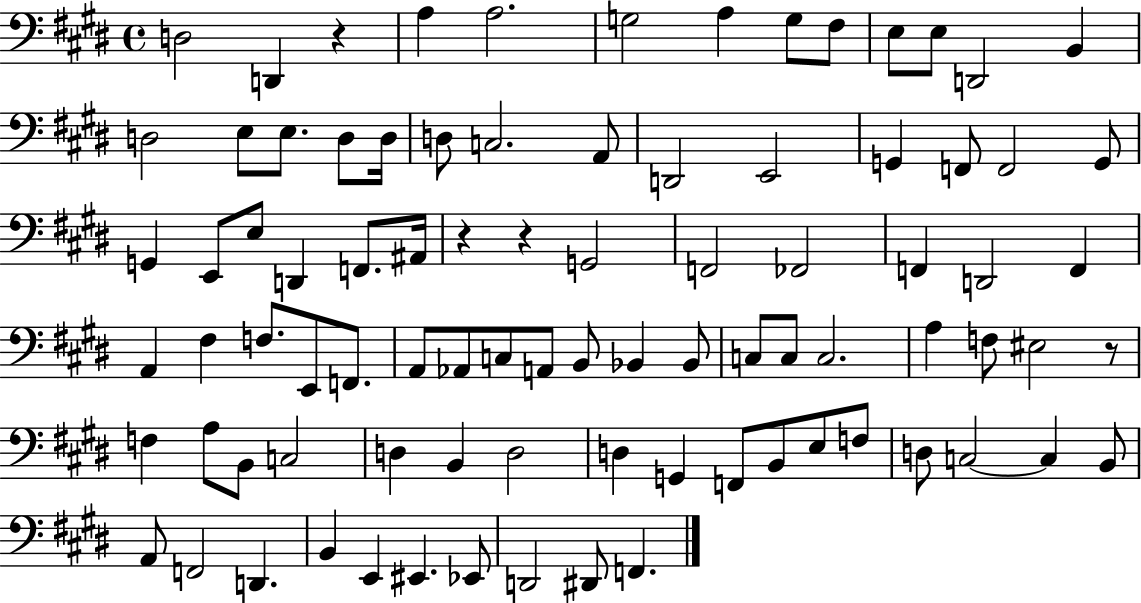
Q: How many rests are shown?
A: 4